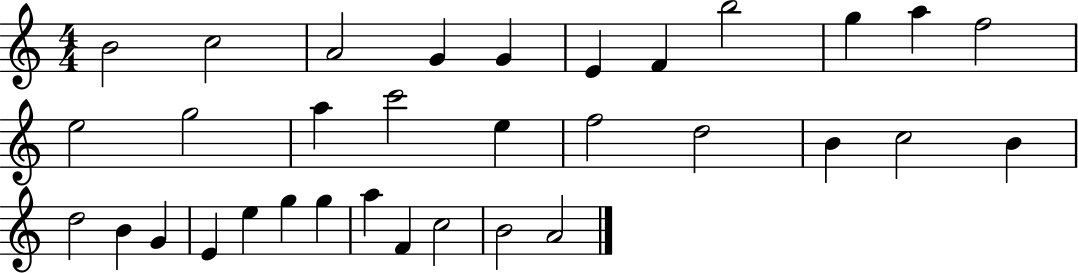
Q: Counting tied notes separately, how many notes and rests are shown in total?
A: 33